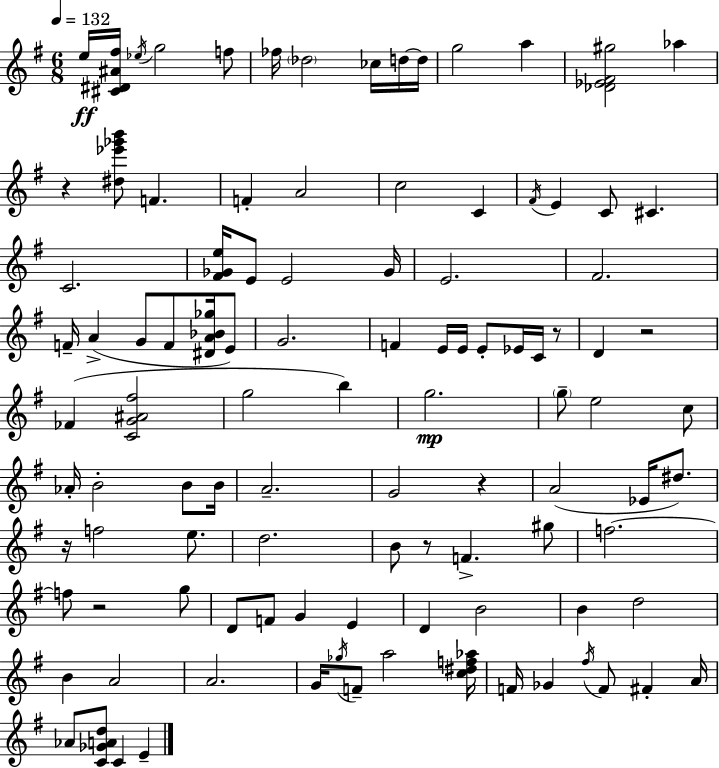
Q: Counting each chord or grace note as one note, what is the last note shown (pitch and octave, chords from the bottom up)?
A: E4